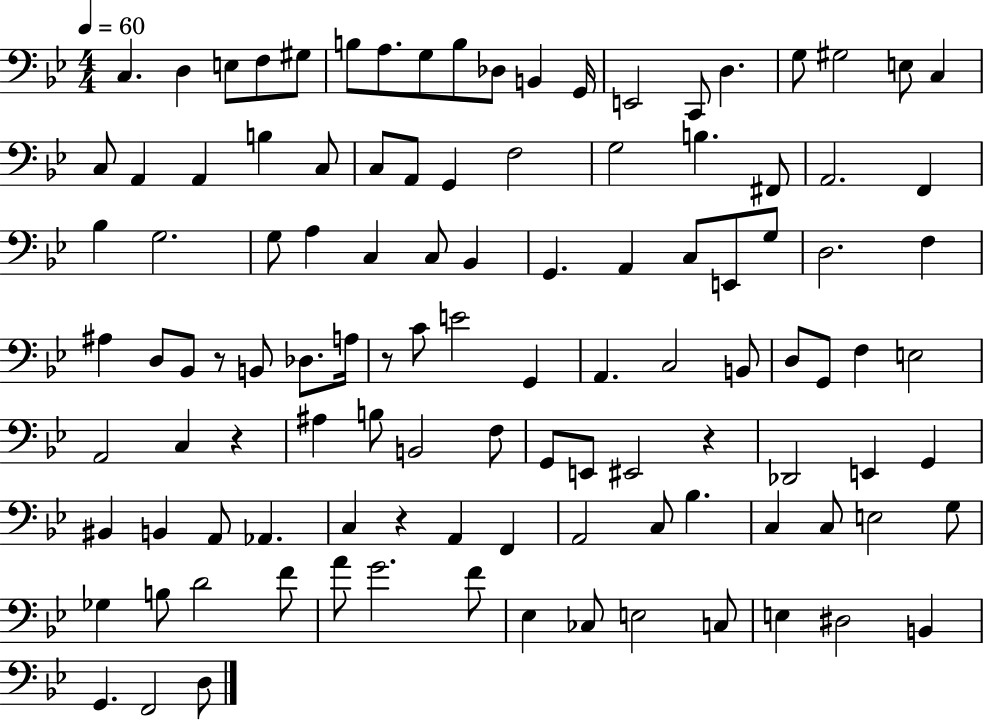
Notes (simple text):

C3/q. D3/q E3/e F3/e G#3/e B3/e A3/e. G3/e B3/e Db3/e B2/q G2/s E2/h C2/e D3/q. G3/e G#3/h E3/e C3/q C3/e A2/q A2/q B3/q C3/e C3/e A2/e G2/q F3/h G3/h B3/q. F#2/e A2/h. F2/q Bb3/q G3/h. G3/e A3/q C3/q C3/e Bb2/q G2/q. A2/q C3/e E2/e G3/e D3/h. F3/q A#3/q D3/e Bb2/e R/e B2/e Db3/e. A3/s R/e C4/e E4/h G2/q A2/q. C3/h B2/e D3/e G2/e F3/q E3/h A2/h C3/q R/q A#3/q B3/e B2/h F3/e G2/e E2/e E#2/h R/q Db2/h E2/q G2/q B#2/q B2/q A2/e Ab2/q. C3/q R/q A2/q F2/q A2/h C3/e Bb3/q. C3/q C3/e E3/h G3/e Gb3/q B3/e D4/h F4/e A4/e G4/h. F4/e Eb3/q Cb3/e E3/h C3/e E3/q D#3/h B2/q G2/q. F2/h D3/e